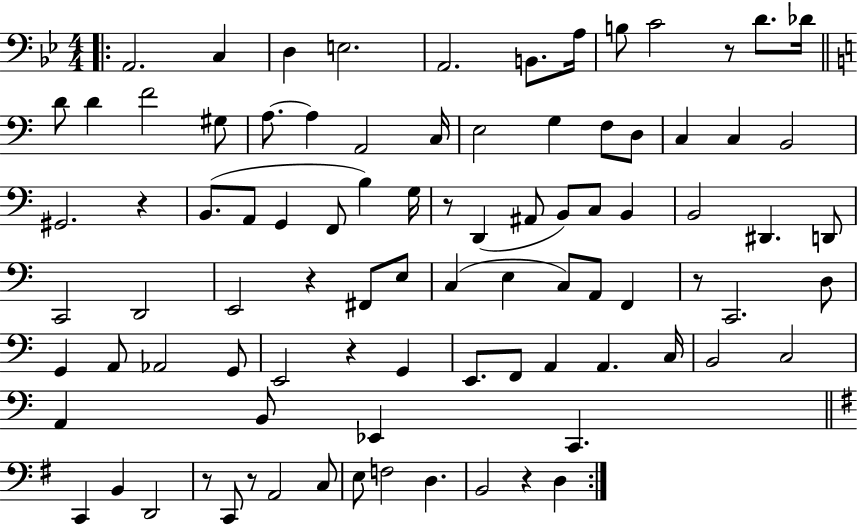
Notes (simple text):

A2/h. C3/q D3/q E3/h. A2/h. B2/e. A3/s B3/e C4/h R/e D4/e. Db4/s D4/e D4/q F4/h G#3/e A3/e. A3/q A2/h C3/s E3/h G3/q F3/e D3/e C3/q C3/q B2/h G#2/h. R/q B2/e. A2/e G2/q F2/e B3/q G3/s R/e D2/q A#2/e B2/e C3/e B2/q B2/h D#2/q. D2/e C2/h D2/h E2/h R/q F#2/e E3/e C3/q E3/q C3/e A2/e F2/q R/e C2/h. D3/e G2/q A2/e Ab2/h G2/e E2/h R/q G2/q E2/e. F2/e A2/q A2/q. C3/s B2/h C3/h A2/q B2/e Eb2/q C2/q. C2/q B2/q D2/h R/e C2/e R/e A2/h C3/e E3/e F3/h D3/q. B2/h R/q D3/q